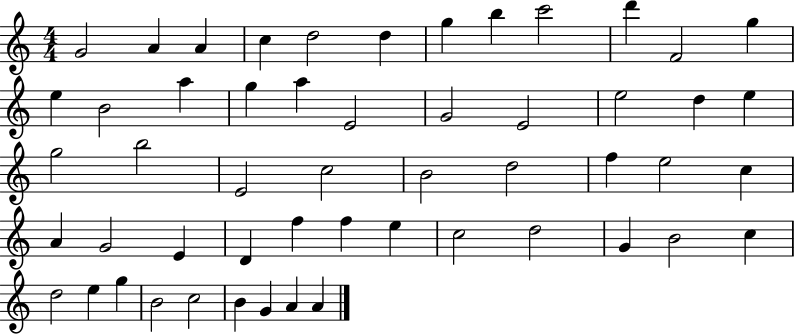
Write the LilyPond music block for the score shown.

{
  \clef treble
  \numericTimeSignature
  \time 4/4
  \key c \major
  g'2 a'4 a'4 | c''4 d''2 d''4 | g''4 b''4 c'''2 | d'''4 f'2 g''4 | \break e''4 b'2 a''4 | g''4 a''4 e'2 | g'2 e'2 | e''2 d''4 e''4 | \break g''2 b''2 | e'2 c''2 | b'2 d''2 | f''4 e''2 c''4 | \break a'4 g'2 e'4 | d'4 f''4 f''4 e''4 | c''2 d''2 | g'4 b'2 c''4 | \break d''2 e''4 g''4 | b'2 c''2 | b'4 g'4 a'4 a'4 | \bar "|."
}